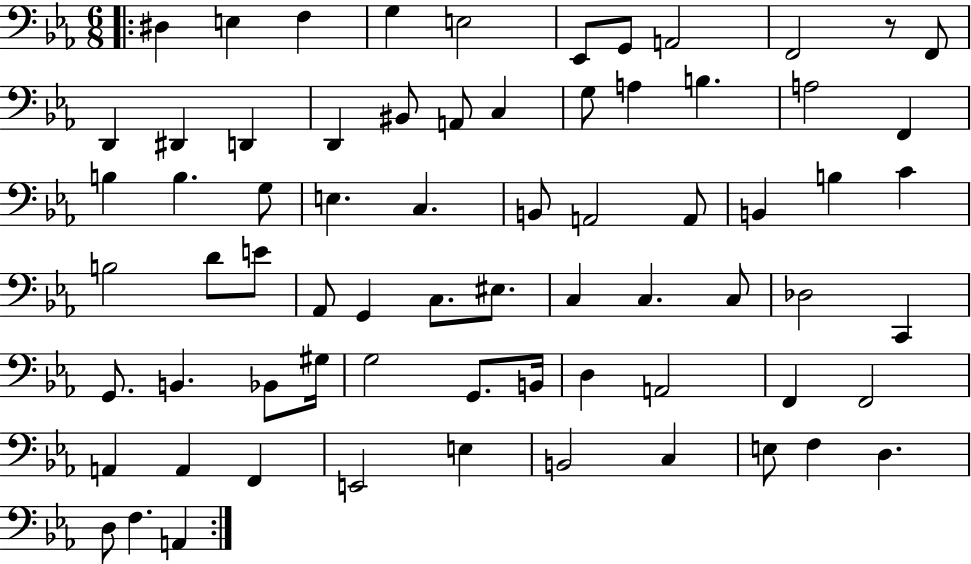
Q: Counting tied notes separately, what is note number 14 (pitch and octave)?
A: D2